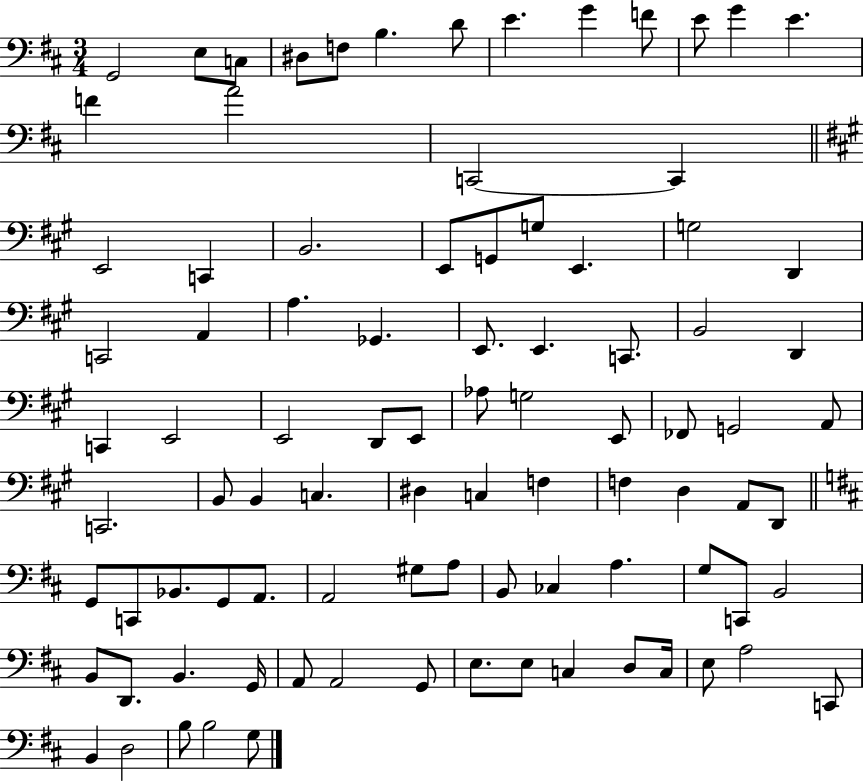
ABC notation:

X:1
T:
M:3/4
L:1/8
K:D clef=bass
G,,4 E, =C, | ^D, =F, B,3 =D | E3 G2 =F | E G2 E3 |
=F2 A4 | =C,,4- =C,,2 ||
K:A clef=bass
E,,4 =C,,2 | B,,6 | E,, =G,, =G, E,,3 | =G,4 D,,2 |
=C,,4 A,,2 | A,3 _G,,3 | E,,3/2 E,,3 =C,,3/2 | B,,4 D,,2 |
=C,,2 E,,4 | E,,4 D,, E,, | _A, =G,4 E,, | _F,, =G,,4 A,, |
=C,,6 | B,, B,,2 =C,3 | ^D,2 =C,2 =F,2 | =F,2 D,2 A,, D,, ||
K:D clef=bass
G,, =C,, _B,,3/2 G,, A,,3/2 | A,,4 ^G, A, | B,, _C,2 A,3 | G, =C,, B,,4 |
B,, D,,3/2 B,,3 G,,/2 | A,, A,,4 G,, | E,3/2 E, =C,2 D, =C,/2 | E, A,4 =C,, |
B,,2 D,4 | B, B,4 G, |]